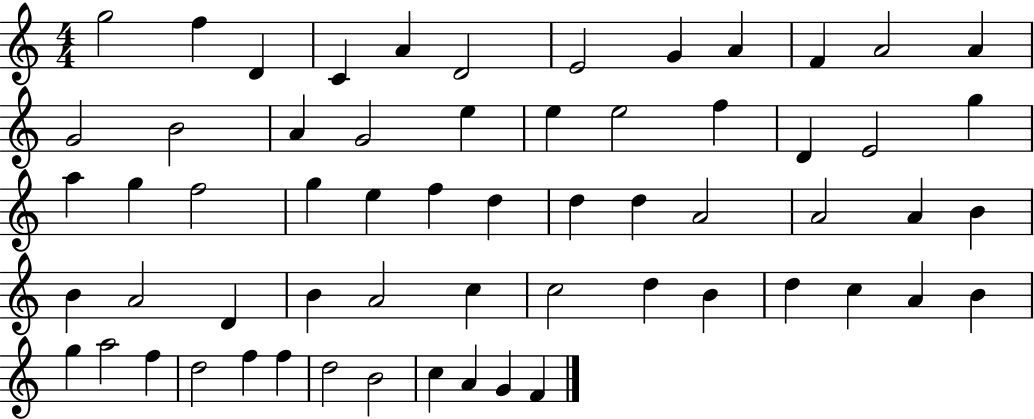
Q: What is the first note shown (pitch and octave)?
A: G5